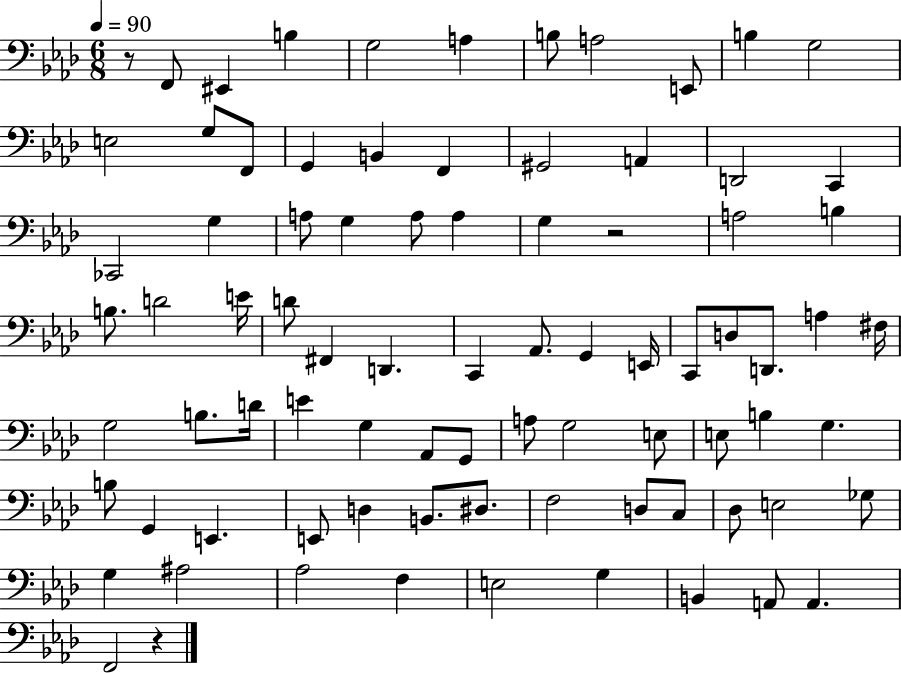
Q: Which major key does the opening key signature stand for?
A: Ab major